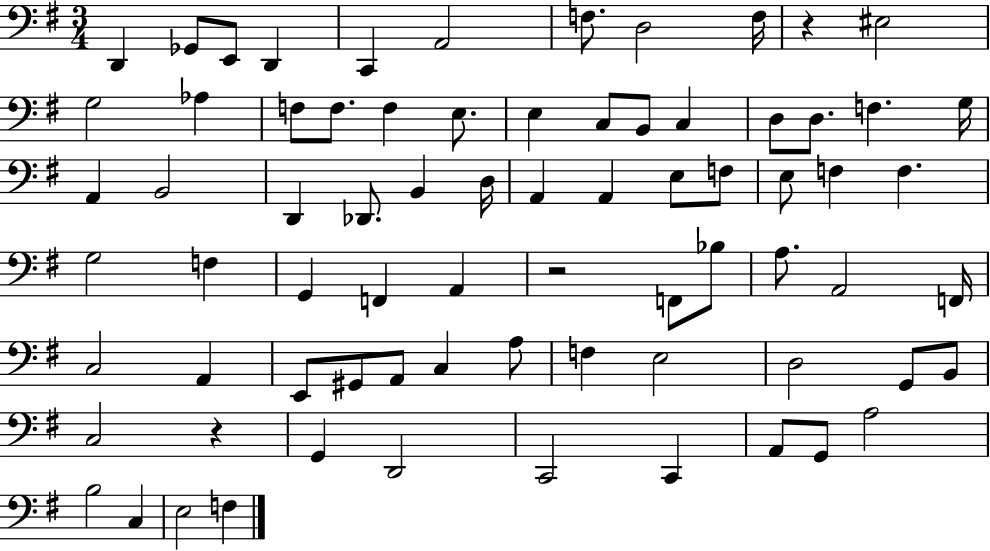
D2/q Gb2/e E2/e D2/q C2/q A2/h F3/e. D3/h F3/s R/q E#3/h G3/h Ab3/q F3/e F3/e. F3/q E3/e. E3/q C3/e B2/e C3/q D3/e D3/e. F3/q. G3/s A2/q B2/h D2/q Db2/e. B2/q D3/s A2/q A2/q E3/e F3/e E3/e F3/q F3/q. G3/h F3/q G2/q F2/q A2/q R/h F2/e Bb3/e A3/e. A2/h F2/s C3/h A2/q E2/e G#2/e A2/e C3/q A3/e F3/q E3/h D3/h G2/e B2/e C3/h R/q G2/q D2/h C2/h C2/q A2/e G2/e A3/h B3/h C3/q E3/h F3/q